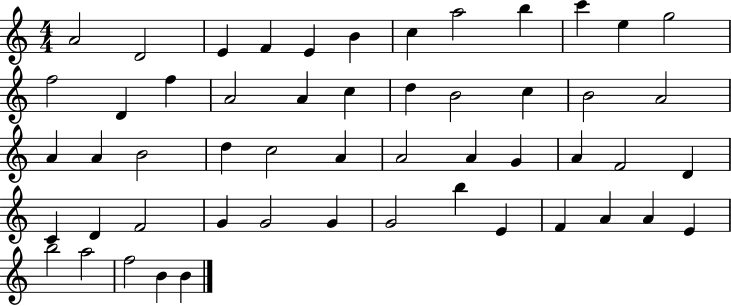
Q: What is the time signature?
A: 4/4